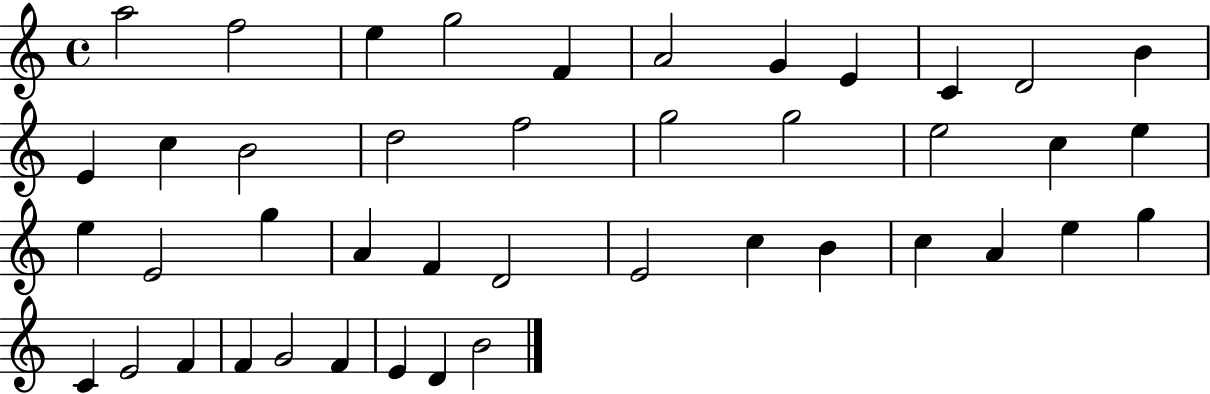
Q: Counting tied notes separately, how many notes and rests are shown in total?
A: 43